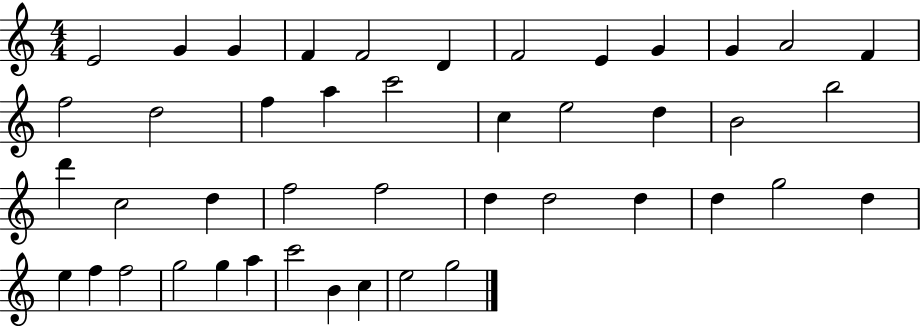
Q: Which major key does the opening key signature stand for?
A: C major